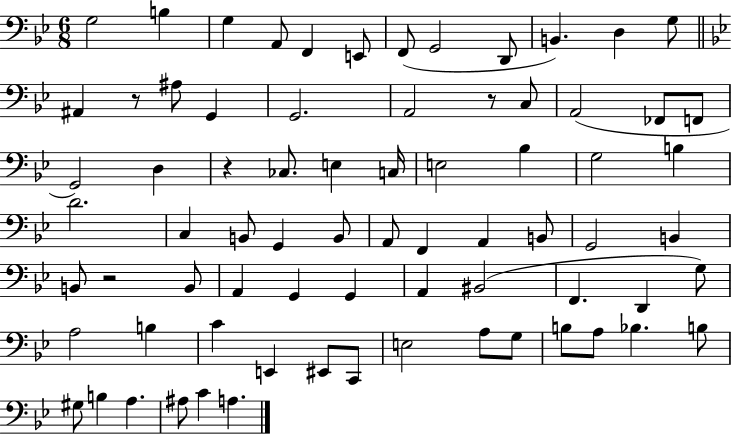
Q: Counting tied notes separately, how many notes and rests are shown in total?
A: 74